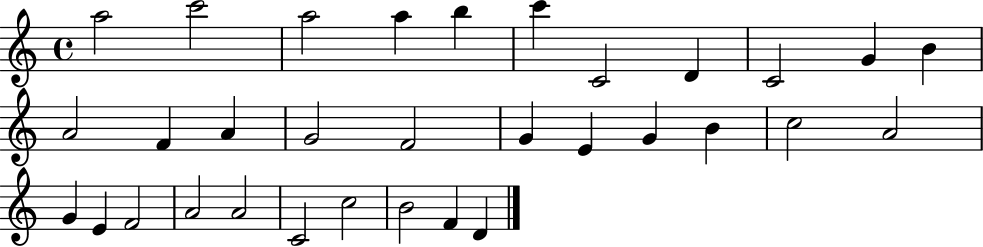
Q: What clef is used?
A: treble